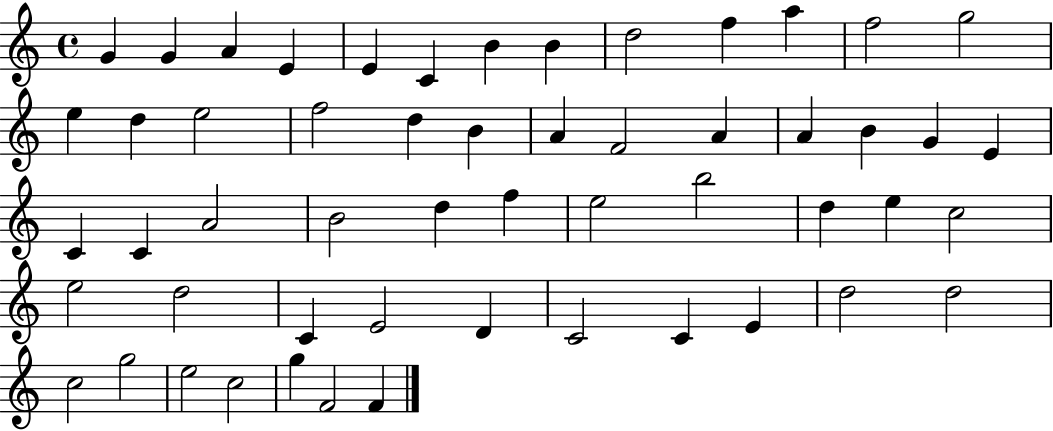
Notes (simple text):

G4/q G4/q A4/q E4/q E4/q C4/q B4/q B4/q D5/h F5/q A5/q F5/h G5/h E5/q D5/q E5/h F5/h D5/q B4/q A4/q F4/h A4/q A4/q B4/q G4/q E4/q C4/q C4/q A4/h B4/h D5/q F5/q E5/h B5/h D5/q E5/q C5/h E5/h D5/h C4/q E4/h D4/q C4/h C4/q E4/q D5/h D5/h C5/h G5/h E5/h C5/h G5/q F4/h F4/q